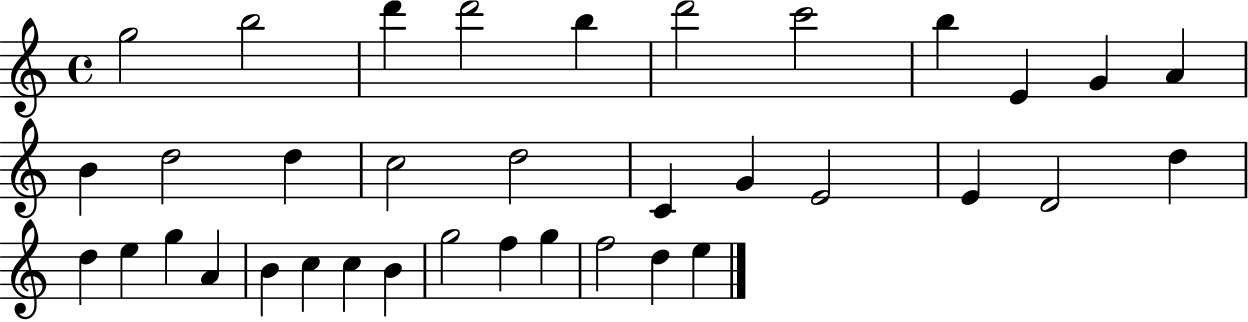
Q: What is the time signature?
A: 4/4